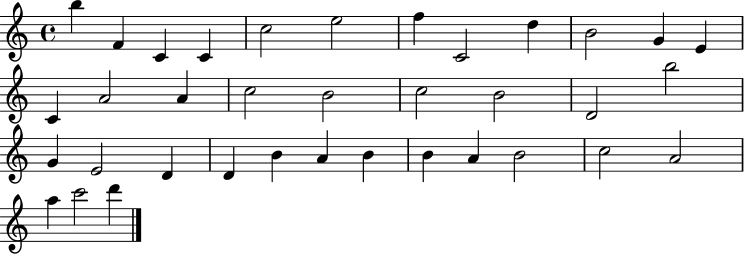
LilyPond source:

{
  \clef treble
  \time 4/4
  \defaultTimeSignature
  \key c \major
  b''4 f'4 c'4 c'4 | c''2 e''2 | f''4 c'2 d''4 | b'2 g'4 e'4 | \break c'4 a'2 a'4 | c''2 b'2 | c''2 b'2 | d'2 b''2 | \break g'4 e'2 d'4 | d'4 b'4 a'4 b'4 | b'4 a'4 b'2 | c''2 a'2 | \break a''4 c'''2 d'''4 | \bar "|."
}